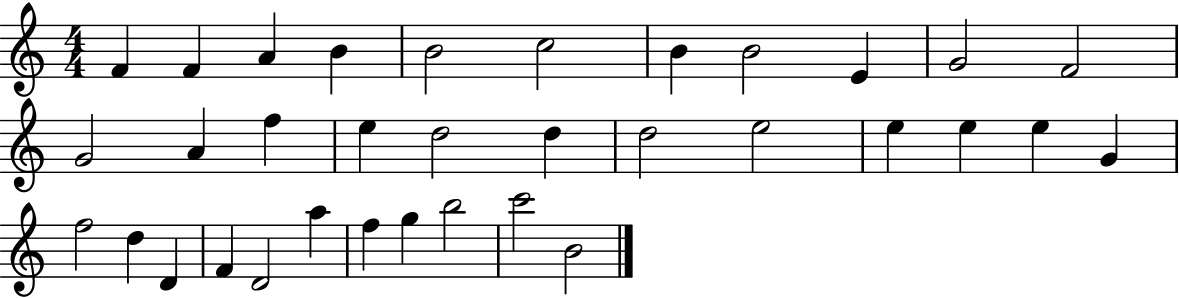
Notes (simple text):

F4/q F4/q A4/q B4/q B4/h C5/h B4/q B4/h E4/q G4/h F4/h G4/h A4/q F5/q E5/q D5/h D5/q D5/h E5/h E5/q E5/q E5/q G4/q F5/h D5/q D4/q F4/q D4/h A5/q F5/q G5/q B5/h C6/h B4/h